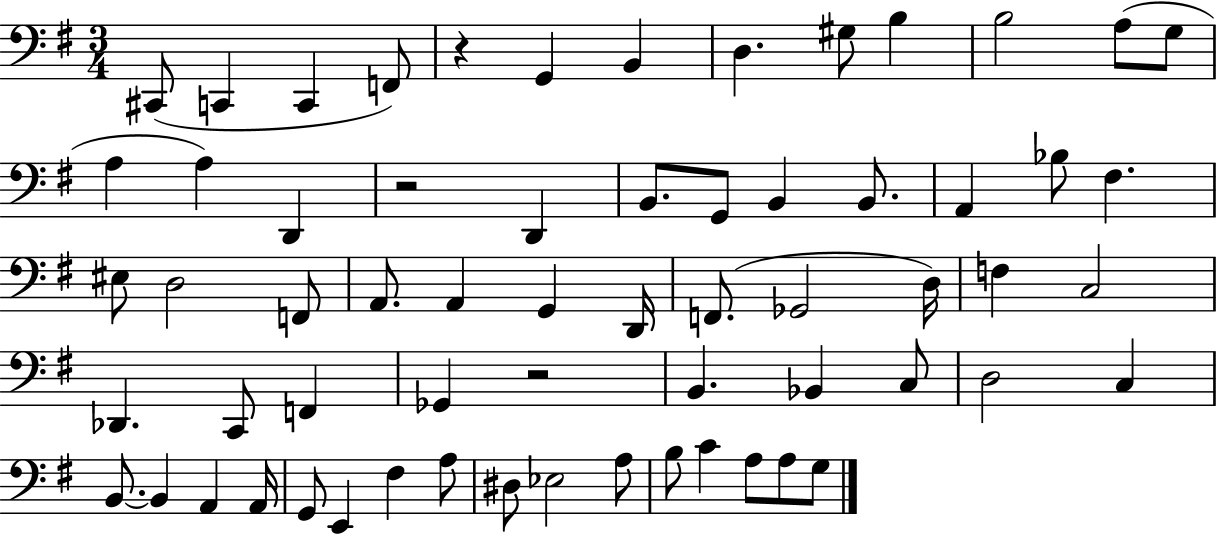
{
  \clef bass
  \numericTimeSignature
  \time 3/4
  \key g \major
  cis,8( c,4 c,4 f,8) | r4 g,4 b,4 | d4. gis8 b4 | b2 a8( g8 | \break a4 a4) d,4 | r2 d,4 | b,8. g,8 b,4 b,8. | a,4 bes8 fis4. | \break eis8 d2 f,8 | a,8. a,4 g,4 d,16 | f,8.( ges,2 d16) | f4 c2 | \break des,4. c,8 f,4 | ges,4 r2 | b,4. bes,4 c8 | d2 c4 | \break b,8.~ b,4 a,4 a,16 | g,8 e,4 fis4 a8 | dis8 ees2 a8 | b8 c'4 a8 a8 g8 | \break \bar "|."
}